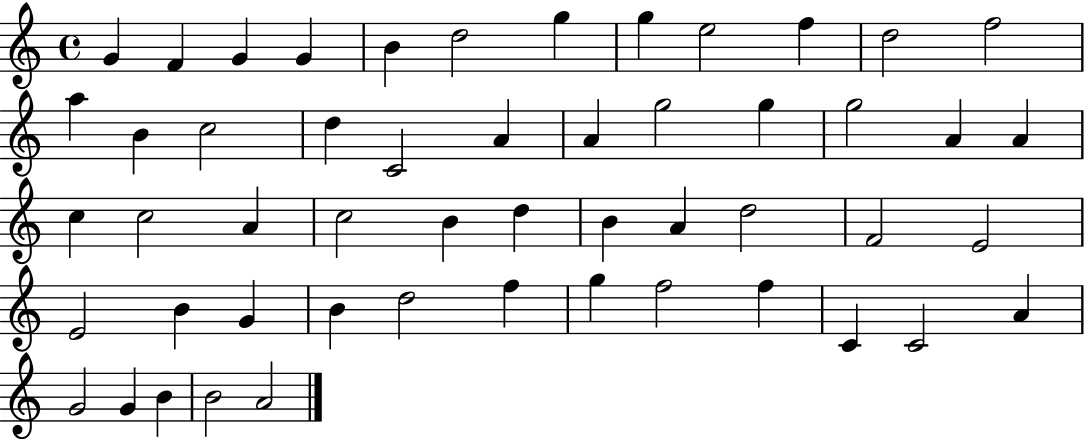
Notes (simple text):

G4/q F4/q G4/q G4/q B4/q D5/h G5/q G5/q E5/h F5/q D5/h F5/h A5/q B4/q C5/h D5/q C4/h A4/q A4/q G5/h G5/q G5/h A4/q A4/q C5/q C5/h A4/q C5/h B4/q D5/q B4/q A4/q D5/h F4/h E4/h E4/h B4/q G4/q B4/q D5/h F5/q G5/q F5/h F5/q C4/q C4/h A4/q G4/h G4/q B4/q B4/h A4/h